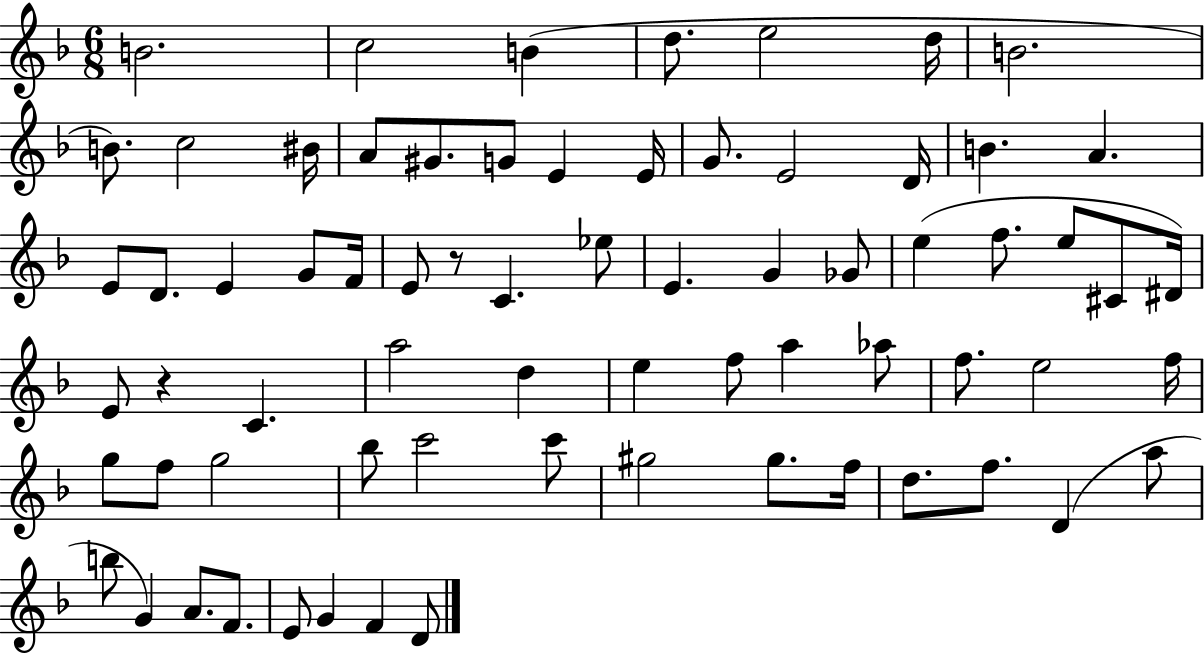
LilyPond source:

{
  \clef treble
  \numericTimeSignature
  \time 6/8
  \key f \major
  b'2. | c''2 b'4( | d''8. e''2 d''16 | b'2. | \break b'8.) c''2 bis'16 | a'8 gis'8. g'8 e'4 e'16 | g'8. e'2 d'16 | b'4. a'4. | \break e'8 d'8. e'4 g'8 f'16 | e'8 r8 c'4. ees''8 | e'4. g'4 ges'8 | e''4( f''8. e''8 cis'8 dis'16) | \break e'8 r4 c'4. | a''2 d''4 | e''4 f''8 a''4 aes''8 | f''8. e''2 f''16 | \break g''8 f''8 g''2 | bes''8 c'''2 c'''8 | gis''2 gis''8. f''16 | d''8. f''8. d'4( a''8 | \break b''8 g'4) a'8. f'8. | e'8 g'4 f'4 d'8 | \bar "|."
}